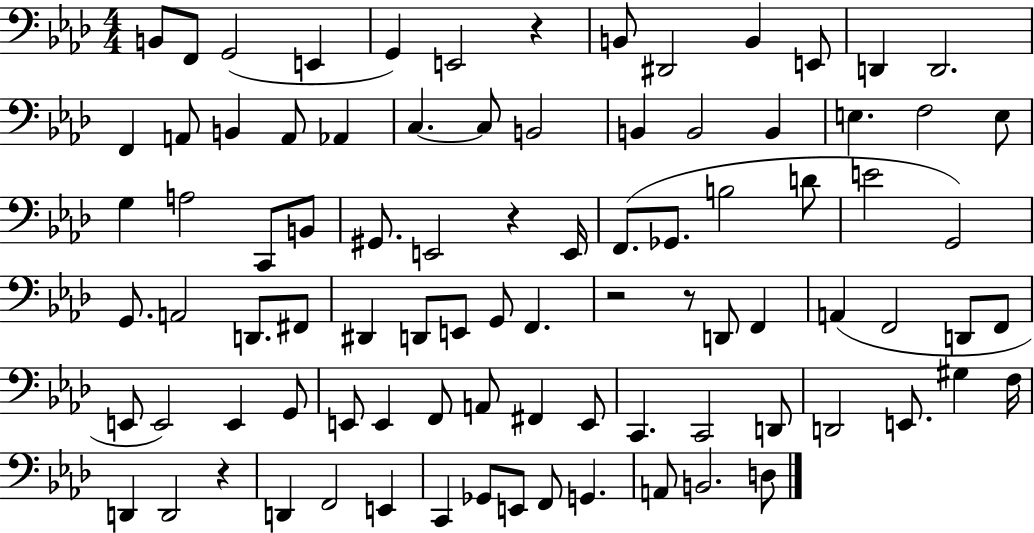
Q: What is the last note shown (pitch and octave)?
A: D3